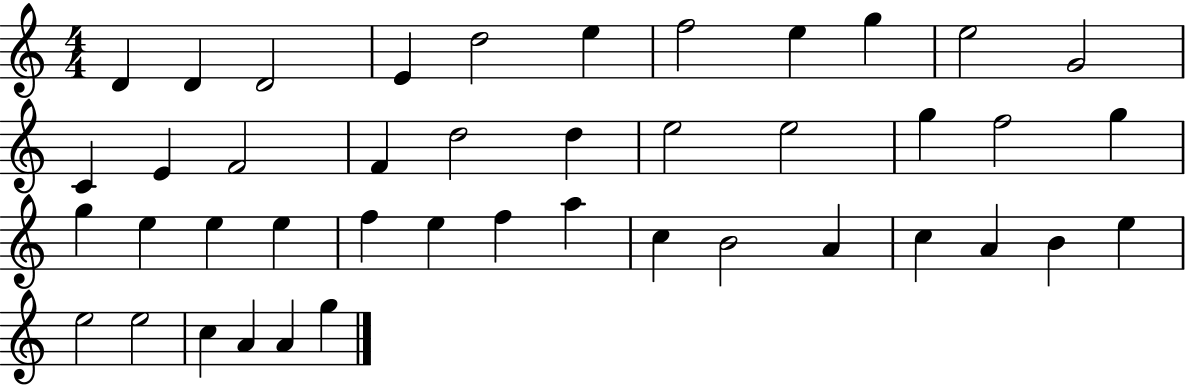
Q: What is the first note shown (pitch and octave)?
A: D4